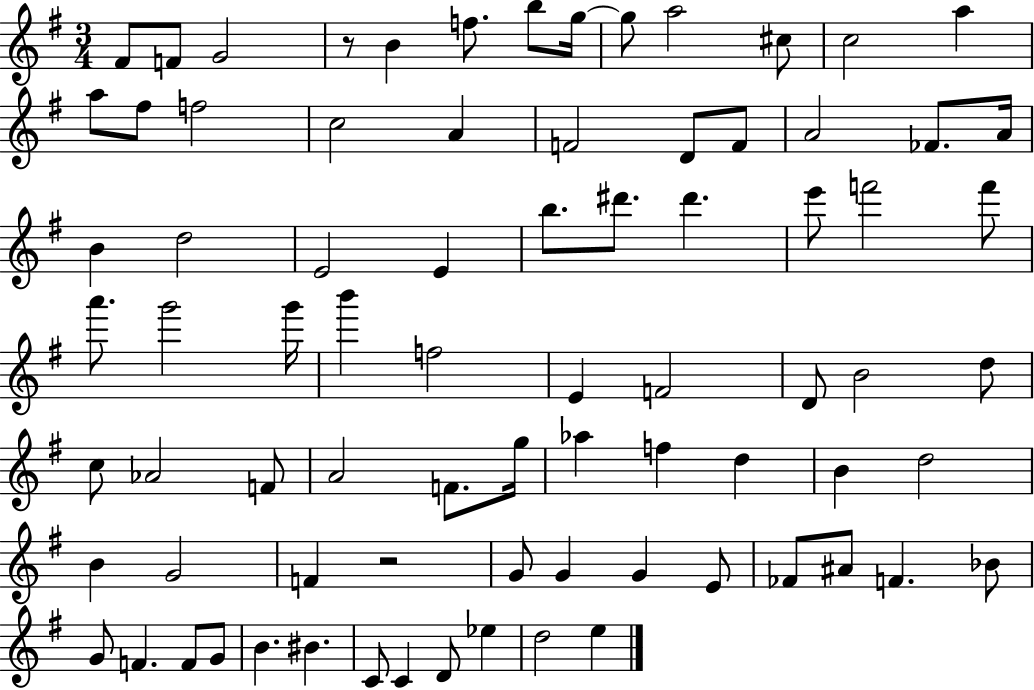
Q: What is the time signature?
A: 3/4